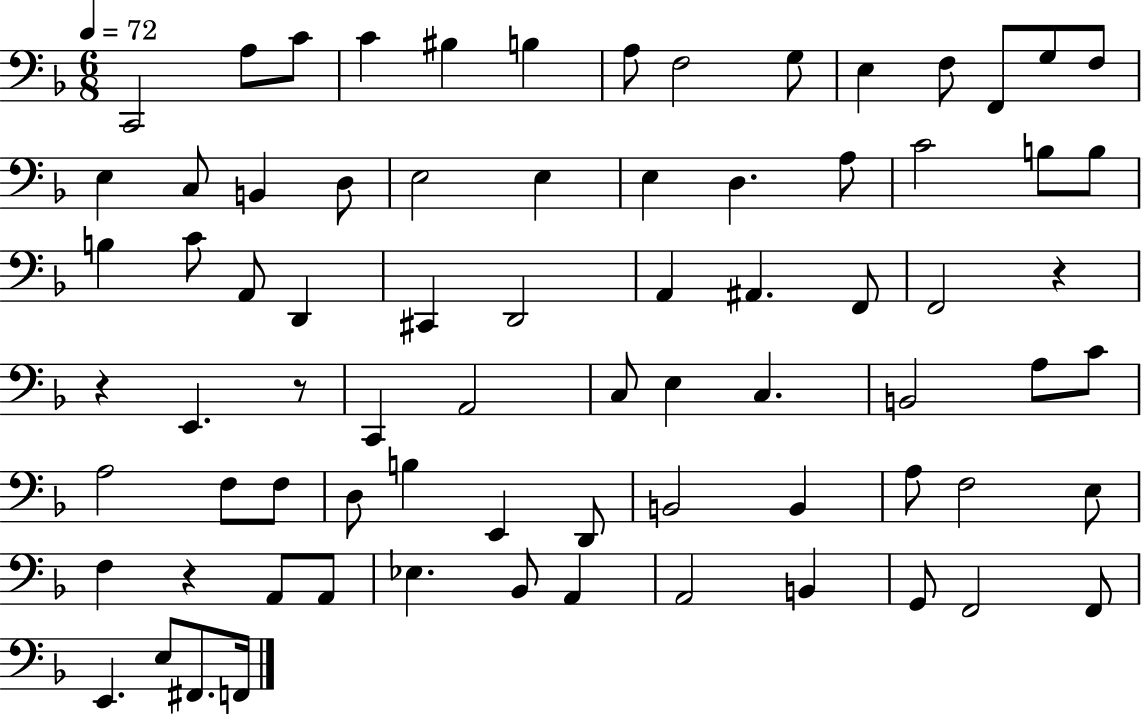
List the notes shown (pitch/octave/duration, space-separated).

C2/h A3/e C4/e C4/q B#3/q B3/q A3/e F3/h G3/e E3/q F3/e F2/e G3/e F3/e E3/q C3/e B2/q D3/e E3/h E3/q E3/q D3/q. A3/e C4/h B3/e B3/e B3/q C4/e A2/e D2/q C#2/q D2/h A2/q A#2/q. F2/e F2/h R/q R/q E2/q. R/e C2/q A2/h C3/e E3/q C3/q. B2/h A3/e C4/e A3/h F3/e F3/e D3/e B3/q E2/q D2/e B2/h B2/q A3/e F3/h E3/e F3/q R/q A2/e A2/e Eb3/q. Bb2/e A2/q A2/h B2/q G2/e F2/h F2/e E2/q. E3/e F#2/e. F2/s